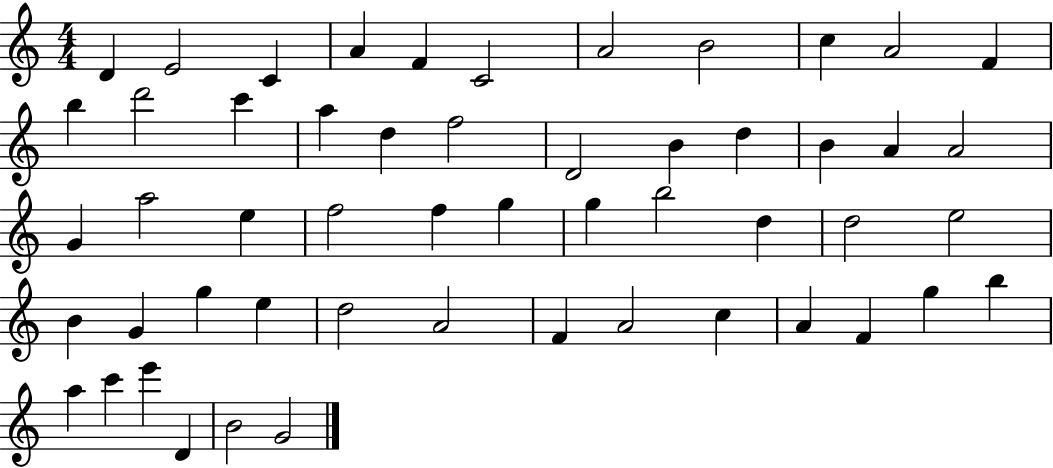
{
  \clef treble
  \numericTimeSignature
  \time 4/4
  \key c \major
  d'4 e'2 c'4 | a'4 f'4 c'2 | a'2 b'2 | c''4 a'2 f'4 | \break b''4 d'''2 c'''4 | a''4 d''4 f''2 | d'2 b'4 d''4 | b'4 a'4 a'2 | \break g'4 a''2 e''4 | f''2 f''4 g''4 | g''4 b''2 d''4 | d''2 e''2 | \break b'4 g'4 g''4 e''4 | d''2 a'2 | f'4 a'2 c''4 | a'4 f'4 g''4 b''4 | \break a''4 c'''4 e'''4 d'4 | b'2 g'2 | \bar "|."
}